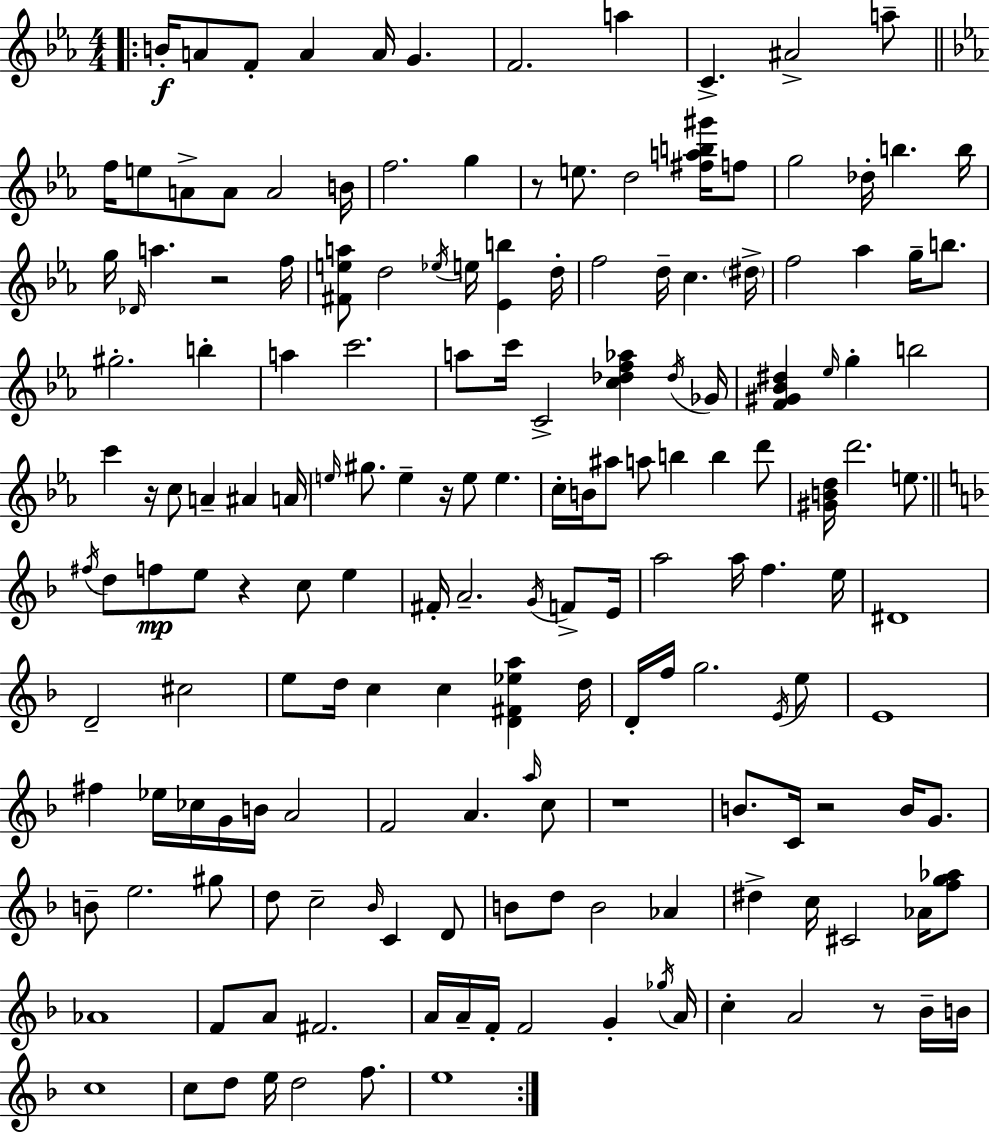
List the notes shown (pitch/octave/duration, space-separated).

B4/s A4/e F4/e A4/q A4/s G4/q. F4/h. A5/q C4/q. A#4/h A5/e F5/s E5/e A4/e A4/e A4/h B4/s F5/h. G5/q R/e E5/e. D5/h [F#5,A5,B5,G#6]/s F5/e G5/h Db5/s B5/q. B5/s G5/s {Db4/s} A5/q. R/h F5/s [F#4,E5,A5]/e D5/h {Eb5/s} E5/s [Eb4,B5]/q D5/s F5/h D5/s C5/q. D#5/s F5/h Ab5/q G5/s B5/e. G#5/h. B5/q A5/q C6/h. A5/e C6/s C4/h [C5,Db5,F5,Ab5]/q {Db5/s} Gb4/s [F4,G#4,Bb4,D#5]/q {Eb5/s} G5/q B5/h C6/q R/s C5/e A4/q A#4/q A4/s {E5/s} G#5/e. E5/q R/s E5/e E5/q. C5/s B4/s A#5/e A5/e B5/q B5/q D6/e [G#4,B4,D5]/s D6/h. E5/e. {F#5/s} D5/e F5/e E5/e R/q C5/e E5/q F#4/s A4/h. {G4/s} F4/e E4/s A5/h A5/s F5/q. E5/s D#4/w D4/h C#5/h E5/e D5/s C5/q C5/q [D4,F#4,Eb5,A5]/q D5/s D4/s F5/s G5/h. {E4/s} E5/e E4/w F#5/q Eb5/s Cb5/s G4/s B4/s A4/h F4/h A4/q. {A5/s} C5/e R/w B4/e. C4/s R/h B4/s G4/e. B4/e E5/h. G#5/e D5/e C5/h {Bb4/s} C4/q D4/e B4/e D5/e B4/h Ab4/q D#5/q C5/s C#4/h Ab4/s [F5,G5,Ab5]/e Ab4/w F4/e A4/e F#4/h. A4/s A4/s F4/s F4/h G4/q {Gb5/s} A4/s C5/q A4/h R/e Bb4/s B4/s C5/w C5/e D5/e E5/s D5/h F5/e. E5/w